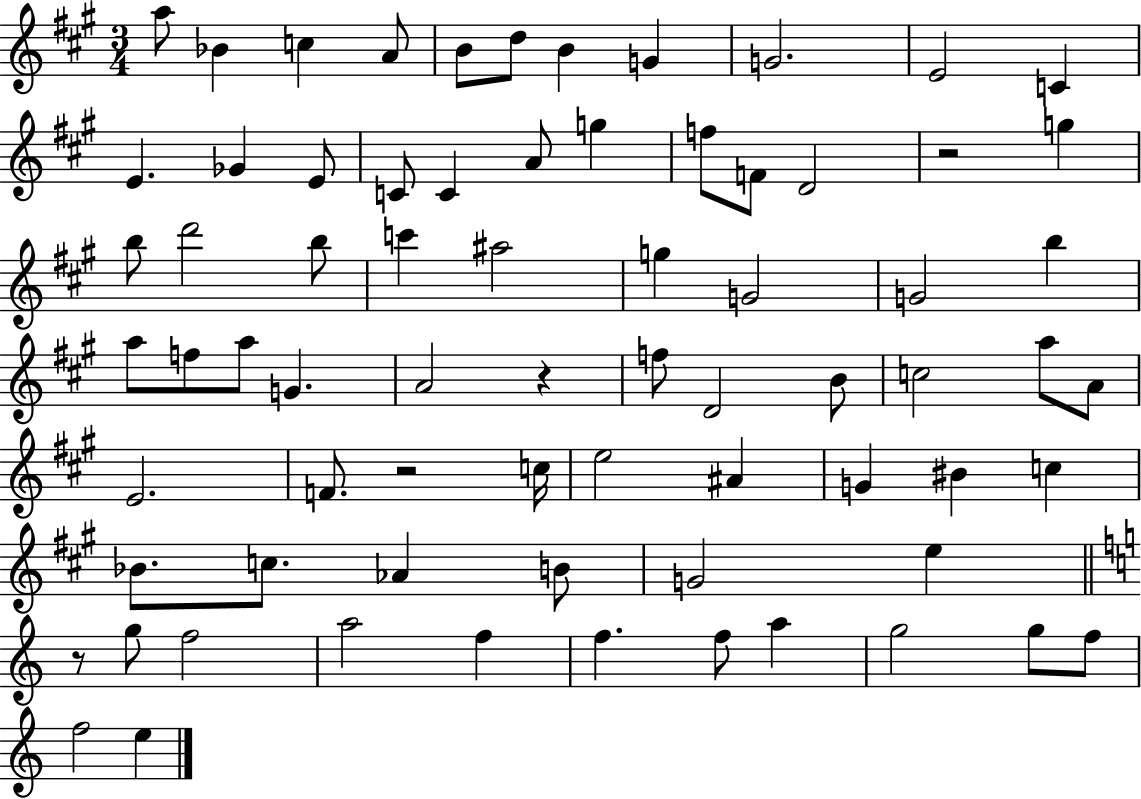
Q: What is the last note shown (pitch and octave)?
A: E5